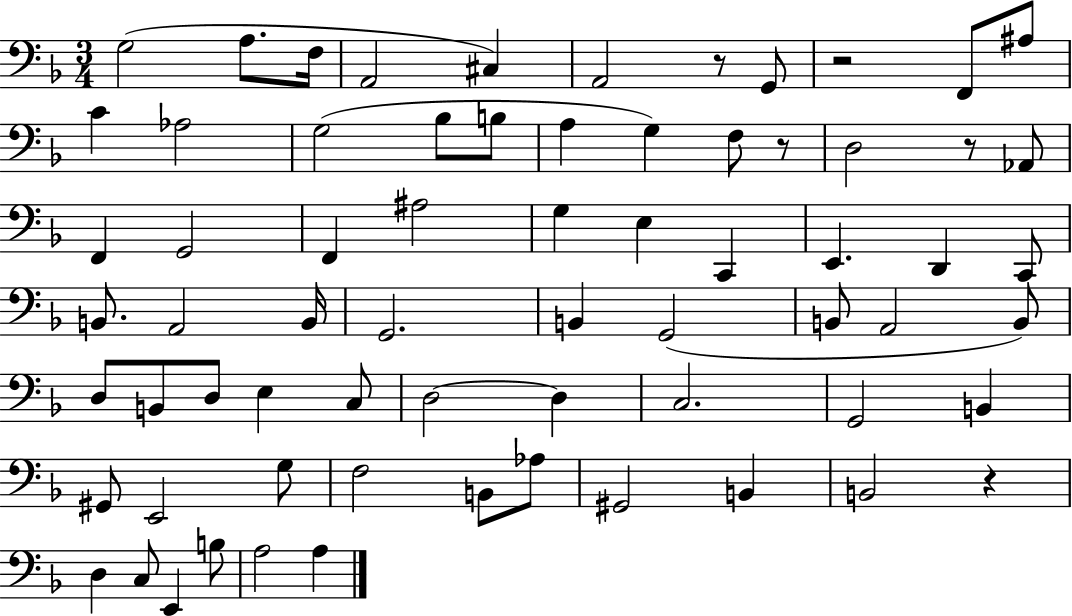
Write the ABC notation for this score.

X:1
T:
M:3/4
L:1/8
K:F clef=bass
(G,4 A,3/2 F,/2 | A,,4 ^C,2) | A,,4 z G,, | z4 F,, ^A, |
C2 _A,4 | (G,4 B, =B, | A,2 G,2) F, z | D,4 z _A,, |
F,,2 G,,4 | F,,2 ^A,4 | G,2 E,2 C,,2 | E,,3 D,,2 C,, |
=B,,3/2 A,,4 =B,,/2 | G,,6 | =B,,2 (G,,4 | =B,, A,,4 =B,,) |
D, =B,, D, E,2 C, | D,4- D,2 | C,6 | G,,4 =B,,2 |
^G,, E,,4 =G, | F,4 =B,, _A, | ^G,,4 =B,,2 | =B,,4 z2 |
D,2 C, E,,2 =B, | A,4 A,2 |]